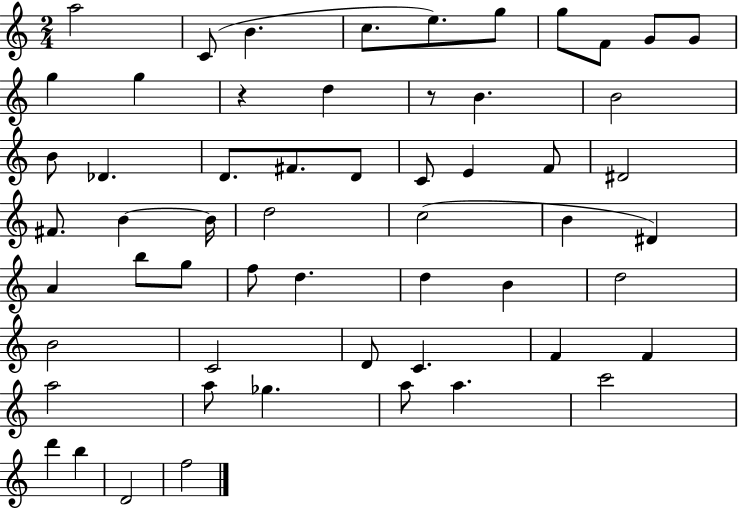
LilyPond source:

{
  \clef treble
  \numericTimeSignature
  \time 2/4
  \key c \major
  a''2 | c'8( b'4. | c''8. e''8.) g''8 | g''8 f'8 g'8 g'8 | \break g''4 g''4 | r4 d''4 | r8 b'4. | b'2 | \break b'8 des'4. | d'8. fis'8. d'8 | c'8 e'4 f'8 | dis'2 | \break fis'8. b'4~ b'16 | d''2 | c''2( | b'4 dis'4) | \break a'4 b''8 g''8 | f''8 d''4. | d''4 b'4 | d''2 | \break b'2 | c'2 | d'8 c'4. | f'4 f'4 | \break a''2 | a''8 ges''4. | a''8 a''4. | c'''2 | \break d'''4 b''4 | d'2 | f''2 | \bar "|."
}